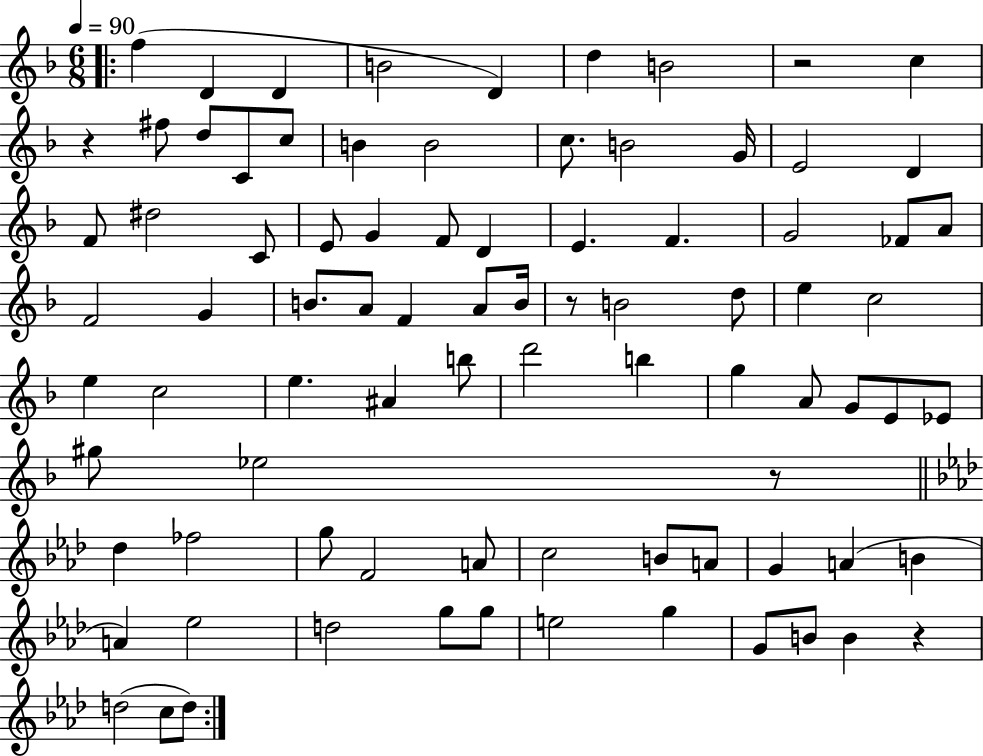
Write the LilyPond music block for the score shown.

{
  \clef treble
  \numericTimeSignature
  \time 6/8
  \key f \major
  \tempo 4 = 90
  \repeat volta 2 { \bar ".|:" f''4( d'4 d'4 | b'2 d'4) | d''4 b'2 | r2 c''4 | \break r4 fis''8 d''8 c'8 c''8 | b'4 b'2 | c''8. b'2 g'16 | e'2 d'4 | \break f'8 dis''2 c'8 | e'8 g'4 f'8 d'4 | e'4. f'4. | g'2 fes'8 a'8 | \break f'2 g'4 | b'8. a'8 f'4 a'8 b'16 | r8 b'2 d''8 | e''4 c''2 | \break e''4 c''2 | e''4. ais'4 b''8 | d'''2 b''4 | g''4 a'8 g'8 e'8 ees'8 | \break gis''8 ees''2 r8 | \bar "||" \break \key aes \major des''4 fes''2 | g''8 f'2 a'8 | c''2 b'8 a'8 | g'4 a'4( b'4 | \break a'4) ees''2 | d''2 g''8 g''8 | e''2 g''4 | g'8 b'8 b'4 r4 | \break d''2( c''8 d''8) | }
}